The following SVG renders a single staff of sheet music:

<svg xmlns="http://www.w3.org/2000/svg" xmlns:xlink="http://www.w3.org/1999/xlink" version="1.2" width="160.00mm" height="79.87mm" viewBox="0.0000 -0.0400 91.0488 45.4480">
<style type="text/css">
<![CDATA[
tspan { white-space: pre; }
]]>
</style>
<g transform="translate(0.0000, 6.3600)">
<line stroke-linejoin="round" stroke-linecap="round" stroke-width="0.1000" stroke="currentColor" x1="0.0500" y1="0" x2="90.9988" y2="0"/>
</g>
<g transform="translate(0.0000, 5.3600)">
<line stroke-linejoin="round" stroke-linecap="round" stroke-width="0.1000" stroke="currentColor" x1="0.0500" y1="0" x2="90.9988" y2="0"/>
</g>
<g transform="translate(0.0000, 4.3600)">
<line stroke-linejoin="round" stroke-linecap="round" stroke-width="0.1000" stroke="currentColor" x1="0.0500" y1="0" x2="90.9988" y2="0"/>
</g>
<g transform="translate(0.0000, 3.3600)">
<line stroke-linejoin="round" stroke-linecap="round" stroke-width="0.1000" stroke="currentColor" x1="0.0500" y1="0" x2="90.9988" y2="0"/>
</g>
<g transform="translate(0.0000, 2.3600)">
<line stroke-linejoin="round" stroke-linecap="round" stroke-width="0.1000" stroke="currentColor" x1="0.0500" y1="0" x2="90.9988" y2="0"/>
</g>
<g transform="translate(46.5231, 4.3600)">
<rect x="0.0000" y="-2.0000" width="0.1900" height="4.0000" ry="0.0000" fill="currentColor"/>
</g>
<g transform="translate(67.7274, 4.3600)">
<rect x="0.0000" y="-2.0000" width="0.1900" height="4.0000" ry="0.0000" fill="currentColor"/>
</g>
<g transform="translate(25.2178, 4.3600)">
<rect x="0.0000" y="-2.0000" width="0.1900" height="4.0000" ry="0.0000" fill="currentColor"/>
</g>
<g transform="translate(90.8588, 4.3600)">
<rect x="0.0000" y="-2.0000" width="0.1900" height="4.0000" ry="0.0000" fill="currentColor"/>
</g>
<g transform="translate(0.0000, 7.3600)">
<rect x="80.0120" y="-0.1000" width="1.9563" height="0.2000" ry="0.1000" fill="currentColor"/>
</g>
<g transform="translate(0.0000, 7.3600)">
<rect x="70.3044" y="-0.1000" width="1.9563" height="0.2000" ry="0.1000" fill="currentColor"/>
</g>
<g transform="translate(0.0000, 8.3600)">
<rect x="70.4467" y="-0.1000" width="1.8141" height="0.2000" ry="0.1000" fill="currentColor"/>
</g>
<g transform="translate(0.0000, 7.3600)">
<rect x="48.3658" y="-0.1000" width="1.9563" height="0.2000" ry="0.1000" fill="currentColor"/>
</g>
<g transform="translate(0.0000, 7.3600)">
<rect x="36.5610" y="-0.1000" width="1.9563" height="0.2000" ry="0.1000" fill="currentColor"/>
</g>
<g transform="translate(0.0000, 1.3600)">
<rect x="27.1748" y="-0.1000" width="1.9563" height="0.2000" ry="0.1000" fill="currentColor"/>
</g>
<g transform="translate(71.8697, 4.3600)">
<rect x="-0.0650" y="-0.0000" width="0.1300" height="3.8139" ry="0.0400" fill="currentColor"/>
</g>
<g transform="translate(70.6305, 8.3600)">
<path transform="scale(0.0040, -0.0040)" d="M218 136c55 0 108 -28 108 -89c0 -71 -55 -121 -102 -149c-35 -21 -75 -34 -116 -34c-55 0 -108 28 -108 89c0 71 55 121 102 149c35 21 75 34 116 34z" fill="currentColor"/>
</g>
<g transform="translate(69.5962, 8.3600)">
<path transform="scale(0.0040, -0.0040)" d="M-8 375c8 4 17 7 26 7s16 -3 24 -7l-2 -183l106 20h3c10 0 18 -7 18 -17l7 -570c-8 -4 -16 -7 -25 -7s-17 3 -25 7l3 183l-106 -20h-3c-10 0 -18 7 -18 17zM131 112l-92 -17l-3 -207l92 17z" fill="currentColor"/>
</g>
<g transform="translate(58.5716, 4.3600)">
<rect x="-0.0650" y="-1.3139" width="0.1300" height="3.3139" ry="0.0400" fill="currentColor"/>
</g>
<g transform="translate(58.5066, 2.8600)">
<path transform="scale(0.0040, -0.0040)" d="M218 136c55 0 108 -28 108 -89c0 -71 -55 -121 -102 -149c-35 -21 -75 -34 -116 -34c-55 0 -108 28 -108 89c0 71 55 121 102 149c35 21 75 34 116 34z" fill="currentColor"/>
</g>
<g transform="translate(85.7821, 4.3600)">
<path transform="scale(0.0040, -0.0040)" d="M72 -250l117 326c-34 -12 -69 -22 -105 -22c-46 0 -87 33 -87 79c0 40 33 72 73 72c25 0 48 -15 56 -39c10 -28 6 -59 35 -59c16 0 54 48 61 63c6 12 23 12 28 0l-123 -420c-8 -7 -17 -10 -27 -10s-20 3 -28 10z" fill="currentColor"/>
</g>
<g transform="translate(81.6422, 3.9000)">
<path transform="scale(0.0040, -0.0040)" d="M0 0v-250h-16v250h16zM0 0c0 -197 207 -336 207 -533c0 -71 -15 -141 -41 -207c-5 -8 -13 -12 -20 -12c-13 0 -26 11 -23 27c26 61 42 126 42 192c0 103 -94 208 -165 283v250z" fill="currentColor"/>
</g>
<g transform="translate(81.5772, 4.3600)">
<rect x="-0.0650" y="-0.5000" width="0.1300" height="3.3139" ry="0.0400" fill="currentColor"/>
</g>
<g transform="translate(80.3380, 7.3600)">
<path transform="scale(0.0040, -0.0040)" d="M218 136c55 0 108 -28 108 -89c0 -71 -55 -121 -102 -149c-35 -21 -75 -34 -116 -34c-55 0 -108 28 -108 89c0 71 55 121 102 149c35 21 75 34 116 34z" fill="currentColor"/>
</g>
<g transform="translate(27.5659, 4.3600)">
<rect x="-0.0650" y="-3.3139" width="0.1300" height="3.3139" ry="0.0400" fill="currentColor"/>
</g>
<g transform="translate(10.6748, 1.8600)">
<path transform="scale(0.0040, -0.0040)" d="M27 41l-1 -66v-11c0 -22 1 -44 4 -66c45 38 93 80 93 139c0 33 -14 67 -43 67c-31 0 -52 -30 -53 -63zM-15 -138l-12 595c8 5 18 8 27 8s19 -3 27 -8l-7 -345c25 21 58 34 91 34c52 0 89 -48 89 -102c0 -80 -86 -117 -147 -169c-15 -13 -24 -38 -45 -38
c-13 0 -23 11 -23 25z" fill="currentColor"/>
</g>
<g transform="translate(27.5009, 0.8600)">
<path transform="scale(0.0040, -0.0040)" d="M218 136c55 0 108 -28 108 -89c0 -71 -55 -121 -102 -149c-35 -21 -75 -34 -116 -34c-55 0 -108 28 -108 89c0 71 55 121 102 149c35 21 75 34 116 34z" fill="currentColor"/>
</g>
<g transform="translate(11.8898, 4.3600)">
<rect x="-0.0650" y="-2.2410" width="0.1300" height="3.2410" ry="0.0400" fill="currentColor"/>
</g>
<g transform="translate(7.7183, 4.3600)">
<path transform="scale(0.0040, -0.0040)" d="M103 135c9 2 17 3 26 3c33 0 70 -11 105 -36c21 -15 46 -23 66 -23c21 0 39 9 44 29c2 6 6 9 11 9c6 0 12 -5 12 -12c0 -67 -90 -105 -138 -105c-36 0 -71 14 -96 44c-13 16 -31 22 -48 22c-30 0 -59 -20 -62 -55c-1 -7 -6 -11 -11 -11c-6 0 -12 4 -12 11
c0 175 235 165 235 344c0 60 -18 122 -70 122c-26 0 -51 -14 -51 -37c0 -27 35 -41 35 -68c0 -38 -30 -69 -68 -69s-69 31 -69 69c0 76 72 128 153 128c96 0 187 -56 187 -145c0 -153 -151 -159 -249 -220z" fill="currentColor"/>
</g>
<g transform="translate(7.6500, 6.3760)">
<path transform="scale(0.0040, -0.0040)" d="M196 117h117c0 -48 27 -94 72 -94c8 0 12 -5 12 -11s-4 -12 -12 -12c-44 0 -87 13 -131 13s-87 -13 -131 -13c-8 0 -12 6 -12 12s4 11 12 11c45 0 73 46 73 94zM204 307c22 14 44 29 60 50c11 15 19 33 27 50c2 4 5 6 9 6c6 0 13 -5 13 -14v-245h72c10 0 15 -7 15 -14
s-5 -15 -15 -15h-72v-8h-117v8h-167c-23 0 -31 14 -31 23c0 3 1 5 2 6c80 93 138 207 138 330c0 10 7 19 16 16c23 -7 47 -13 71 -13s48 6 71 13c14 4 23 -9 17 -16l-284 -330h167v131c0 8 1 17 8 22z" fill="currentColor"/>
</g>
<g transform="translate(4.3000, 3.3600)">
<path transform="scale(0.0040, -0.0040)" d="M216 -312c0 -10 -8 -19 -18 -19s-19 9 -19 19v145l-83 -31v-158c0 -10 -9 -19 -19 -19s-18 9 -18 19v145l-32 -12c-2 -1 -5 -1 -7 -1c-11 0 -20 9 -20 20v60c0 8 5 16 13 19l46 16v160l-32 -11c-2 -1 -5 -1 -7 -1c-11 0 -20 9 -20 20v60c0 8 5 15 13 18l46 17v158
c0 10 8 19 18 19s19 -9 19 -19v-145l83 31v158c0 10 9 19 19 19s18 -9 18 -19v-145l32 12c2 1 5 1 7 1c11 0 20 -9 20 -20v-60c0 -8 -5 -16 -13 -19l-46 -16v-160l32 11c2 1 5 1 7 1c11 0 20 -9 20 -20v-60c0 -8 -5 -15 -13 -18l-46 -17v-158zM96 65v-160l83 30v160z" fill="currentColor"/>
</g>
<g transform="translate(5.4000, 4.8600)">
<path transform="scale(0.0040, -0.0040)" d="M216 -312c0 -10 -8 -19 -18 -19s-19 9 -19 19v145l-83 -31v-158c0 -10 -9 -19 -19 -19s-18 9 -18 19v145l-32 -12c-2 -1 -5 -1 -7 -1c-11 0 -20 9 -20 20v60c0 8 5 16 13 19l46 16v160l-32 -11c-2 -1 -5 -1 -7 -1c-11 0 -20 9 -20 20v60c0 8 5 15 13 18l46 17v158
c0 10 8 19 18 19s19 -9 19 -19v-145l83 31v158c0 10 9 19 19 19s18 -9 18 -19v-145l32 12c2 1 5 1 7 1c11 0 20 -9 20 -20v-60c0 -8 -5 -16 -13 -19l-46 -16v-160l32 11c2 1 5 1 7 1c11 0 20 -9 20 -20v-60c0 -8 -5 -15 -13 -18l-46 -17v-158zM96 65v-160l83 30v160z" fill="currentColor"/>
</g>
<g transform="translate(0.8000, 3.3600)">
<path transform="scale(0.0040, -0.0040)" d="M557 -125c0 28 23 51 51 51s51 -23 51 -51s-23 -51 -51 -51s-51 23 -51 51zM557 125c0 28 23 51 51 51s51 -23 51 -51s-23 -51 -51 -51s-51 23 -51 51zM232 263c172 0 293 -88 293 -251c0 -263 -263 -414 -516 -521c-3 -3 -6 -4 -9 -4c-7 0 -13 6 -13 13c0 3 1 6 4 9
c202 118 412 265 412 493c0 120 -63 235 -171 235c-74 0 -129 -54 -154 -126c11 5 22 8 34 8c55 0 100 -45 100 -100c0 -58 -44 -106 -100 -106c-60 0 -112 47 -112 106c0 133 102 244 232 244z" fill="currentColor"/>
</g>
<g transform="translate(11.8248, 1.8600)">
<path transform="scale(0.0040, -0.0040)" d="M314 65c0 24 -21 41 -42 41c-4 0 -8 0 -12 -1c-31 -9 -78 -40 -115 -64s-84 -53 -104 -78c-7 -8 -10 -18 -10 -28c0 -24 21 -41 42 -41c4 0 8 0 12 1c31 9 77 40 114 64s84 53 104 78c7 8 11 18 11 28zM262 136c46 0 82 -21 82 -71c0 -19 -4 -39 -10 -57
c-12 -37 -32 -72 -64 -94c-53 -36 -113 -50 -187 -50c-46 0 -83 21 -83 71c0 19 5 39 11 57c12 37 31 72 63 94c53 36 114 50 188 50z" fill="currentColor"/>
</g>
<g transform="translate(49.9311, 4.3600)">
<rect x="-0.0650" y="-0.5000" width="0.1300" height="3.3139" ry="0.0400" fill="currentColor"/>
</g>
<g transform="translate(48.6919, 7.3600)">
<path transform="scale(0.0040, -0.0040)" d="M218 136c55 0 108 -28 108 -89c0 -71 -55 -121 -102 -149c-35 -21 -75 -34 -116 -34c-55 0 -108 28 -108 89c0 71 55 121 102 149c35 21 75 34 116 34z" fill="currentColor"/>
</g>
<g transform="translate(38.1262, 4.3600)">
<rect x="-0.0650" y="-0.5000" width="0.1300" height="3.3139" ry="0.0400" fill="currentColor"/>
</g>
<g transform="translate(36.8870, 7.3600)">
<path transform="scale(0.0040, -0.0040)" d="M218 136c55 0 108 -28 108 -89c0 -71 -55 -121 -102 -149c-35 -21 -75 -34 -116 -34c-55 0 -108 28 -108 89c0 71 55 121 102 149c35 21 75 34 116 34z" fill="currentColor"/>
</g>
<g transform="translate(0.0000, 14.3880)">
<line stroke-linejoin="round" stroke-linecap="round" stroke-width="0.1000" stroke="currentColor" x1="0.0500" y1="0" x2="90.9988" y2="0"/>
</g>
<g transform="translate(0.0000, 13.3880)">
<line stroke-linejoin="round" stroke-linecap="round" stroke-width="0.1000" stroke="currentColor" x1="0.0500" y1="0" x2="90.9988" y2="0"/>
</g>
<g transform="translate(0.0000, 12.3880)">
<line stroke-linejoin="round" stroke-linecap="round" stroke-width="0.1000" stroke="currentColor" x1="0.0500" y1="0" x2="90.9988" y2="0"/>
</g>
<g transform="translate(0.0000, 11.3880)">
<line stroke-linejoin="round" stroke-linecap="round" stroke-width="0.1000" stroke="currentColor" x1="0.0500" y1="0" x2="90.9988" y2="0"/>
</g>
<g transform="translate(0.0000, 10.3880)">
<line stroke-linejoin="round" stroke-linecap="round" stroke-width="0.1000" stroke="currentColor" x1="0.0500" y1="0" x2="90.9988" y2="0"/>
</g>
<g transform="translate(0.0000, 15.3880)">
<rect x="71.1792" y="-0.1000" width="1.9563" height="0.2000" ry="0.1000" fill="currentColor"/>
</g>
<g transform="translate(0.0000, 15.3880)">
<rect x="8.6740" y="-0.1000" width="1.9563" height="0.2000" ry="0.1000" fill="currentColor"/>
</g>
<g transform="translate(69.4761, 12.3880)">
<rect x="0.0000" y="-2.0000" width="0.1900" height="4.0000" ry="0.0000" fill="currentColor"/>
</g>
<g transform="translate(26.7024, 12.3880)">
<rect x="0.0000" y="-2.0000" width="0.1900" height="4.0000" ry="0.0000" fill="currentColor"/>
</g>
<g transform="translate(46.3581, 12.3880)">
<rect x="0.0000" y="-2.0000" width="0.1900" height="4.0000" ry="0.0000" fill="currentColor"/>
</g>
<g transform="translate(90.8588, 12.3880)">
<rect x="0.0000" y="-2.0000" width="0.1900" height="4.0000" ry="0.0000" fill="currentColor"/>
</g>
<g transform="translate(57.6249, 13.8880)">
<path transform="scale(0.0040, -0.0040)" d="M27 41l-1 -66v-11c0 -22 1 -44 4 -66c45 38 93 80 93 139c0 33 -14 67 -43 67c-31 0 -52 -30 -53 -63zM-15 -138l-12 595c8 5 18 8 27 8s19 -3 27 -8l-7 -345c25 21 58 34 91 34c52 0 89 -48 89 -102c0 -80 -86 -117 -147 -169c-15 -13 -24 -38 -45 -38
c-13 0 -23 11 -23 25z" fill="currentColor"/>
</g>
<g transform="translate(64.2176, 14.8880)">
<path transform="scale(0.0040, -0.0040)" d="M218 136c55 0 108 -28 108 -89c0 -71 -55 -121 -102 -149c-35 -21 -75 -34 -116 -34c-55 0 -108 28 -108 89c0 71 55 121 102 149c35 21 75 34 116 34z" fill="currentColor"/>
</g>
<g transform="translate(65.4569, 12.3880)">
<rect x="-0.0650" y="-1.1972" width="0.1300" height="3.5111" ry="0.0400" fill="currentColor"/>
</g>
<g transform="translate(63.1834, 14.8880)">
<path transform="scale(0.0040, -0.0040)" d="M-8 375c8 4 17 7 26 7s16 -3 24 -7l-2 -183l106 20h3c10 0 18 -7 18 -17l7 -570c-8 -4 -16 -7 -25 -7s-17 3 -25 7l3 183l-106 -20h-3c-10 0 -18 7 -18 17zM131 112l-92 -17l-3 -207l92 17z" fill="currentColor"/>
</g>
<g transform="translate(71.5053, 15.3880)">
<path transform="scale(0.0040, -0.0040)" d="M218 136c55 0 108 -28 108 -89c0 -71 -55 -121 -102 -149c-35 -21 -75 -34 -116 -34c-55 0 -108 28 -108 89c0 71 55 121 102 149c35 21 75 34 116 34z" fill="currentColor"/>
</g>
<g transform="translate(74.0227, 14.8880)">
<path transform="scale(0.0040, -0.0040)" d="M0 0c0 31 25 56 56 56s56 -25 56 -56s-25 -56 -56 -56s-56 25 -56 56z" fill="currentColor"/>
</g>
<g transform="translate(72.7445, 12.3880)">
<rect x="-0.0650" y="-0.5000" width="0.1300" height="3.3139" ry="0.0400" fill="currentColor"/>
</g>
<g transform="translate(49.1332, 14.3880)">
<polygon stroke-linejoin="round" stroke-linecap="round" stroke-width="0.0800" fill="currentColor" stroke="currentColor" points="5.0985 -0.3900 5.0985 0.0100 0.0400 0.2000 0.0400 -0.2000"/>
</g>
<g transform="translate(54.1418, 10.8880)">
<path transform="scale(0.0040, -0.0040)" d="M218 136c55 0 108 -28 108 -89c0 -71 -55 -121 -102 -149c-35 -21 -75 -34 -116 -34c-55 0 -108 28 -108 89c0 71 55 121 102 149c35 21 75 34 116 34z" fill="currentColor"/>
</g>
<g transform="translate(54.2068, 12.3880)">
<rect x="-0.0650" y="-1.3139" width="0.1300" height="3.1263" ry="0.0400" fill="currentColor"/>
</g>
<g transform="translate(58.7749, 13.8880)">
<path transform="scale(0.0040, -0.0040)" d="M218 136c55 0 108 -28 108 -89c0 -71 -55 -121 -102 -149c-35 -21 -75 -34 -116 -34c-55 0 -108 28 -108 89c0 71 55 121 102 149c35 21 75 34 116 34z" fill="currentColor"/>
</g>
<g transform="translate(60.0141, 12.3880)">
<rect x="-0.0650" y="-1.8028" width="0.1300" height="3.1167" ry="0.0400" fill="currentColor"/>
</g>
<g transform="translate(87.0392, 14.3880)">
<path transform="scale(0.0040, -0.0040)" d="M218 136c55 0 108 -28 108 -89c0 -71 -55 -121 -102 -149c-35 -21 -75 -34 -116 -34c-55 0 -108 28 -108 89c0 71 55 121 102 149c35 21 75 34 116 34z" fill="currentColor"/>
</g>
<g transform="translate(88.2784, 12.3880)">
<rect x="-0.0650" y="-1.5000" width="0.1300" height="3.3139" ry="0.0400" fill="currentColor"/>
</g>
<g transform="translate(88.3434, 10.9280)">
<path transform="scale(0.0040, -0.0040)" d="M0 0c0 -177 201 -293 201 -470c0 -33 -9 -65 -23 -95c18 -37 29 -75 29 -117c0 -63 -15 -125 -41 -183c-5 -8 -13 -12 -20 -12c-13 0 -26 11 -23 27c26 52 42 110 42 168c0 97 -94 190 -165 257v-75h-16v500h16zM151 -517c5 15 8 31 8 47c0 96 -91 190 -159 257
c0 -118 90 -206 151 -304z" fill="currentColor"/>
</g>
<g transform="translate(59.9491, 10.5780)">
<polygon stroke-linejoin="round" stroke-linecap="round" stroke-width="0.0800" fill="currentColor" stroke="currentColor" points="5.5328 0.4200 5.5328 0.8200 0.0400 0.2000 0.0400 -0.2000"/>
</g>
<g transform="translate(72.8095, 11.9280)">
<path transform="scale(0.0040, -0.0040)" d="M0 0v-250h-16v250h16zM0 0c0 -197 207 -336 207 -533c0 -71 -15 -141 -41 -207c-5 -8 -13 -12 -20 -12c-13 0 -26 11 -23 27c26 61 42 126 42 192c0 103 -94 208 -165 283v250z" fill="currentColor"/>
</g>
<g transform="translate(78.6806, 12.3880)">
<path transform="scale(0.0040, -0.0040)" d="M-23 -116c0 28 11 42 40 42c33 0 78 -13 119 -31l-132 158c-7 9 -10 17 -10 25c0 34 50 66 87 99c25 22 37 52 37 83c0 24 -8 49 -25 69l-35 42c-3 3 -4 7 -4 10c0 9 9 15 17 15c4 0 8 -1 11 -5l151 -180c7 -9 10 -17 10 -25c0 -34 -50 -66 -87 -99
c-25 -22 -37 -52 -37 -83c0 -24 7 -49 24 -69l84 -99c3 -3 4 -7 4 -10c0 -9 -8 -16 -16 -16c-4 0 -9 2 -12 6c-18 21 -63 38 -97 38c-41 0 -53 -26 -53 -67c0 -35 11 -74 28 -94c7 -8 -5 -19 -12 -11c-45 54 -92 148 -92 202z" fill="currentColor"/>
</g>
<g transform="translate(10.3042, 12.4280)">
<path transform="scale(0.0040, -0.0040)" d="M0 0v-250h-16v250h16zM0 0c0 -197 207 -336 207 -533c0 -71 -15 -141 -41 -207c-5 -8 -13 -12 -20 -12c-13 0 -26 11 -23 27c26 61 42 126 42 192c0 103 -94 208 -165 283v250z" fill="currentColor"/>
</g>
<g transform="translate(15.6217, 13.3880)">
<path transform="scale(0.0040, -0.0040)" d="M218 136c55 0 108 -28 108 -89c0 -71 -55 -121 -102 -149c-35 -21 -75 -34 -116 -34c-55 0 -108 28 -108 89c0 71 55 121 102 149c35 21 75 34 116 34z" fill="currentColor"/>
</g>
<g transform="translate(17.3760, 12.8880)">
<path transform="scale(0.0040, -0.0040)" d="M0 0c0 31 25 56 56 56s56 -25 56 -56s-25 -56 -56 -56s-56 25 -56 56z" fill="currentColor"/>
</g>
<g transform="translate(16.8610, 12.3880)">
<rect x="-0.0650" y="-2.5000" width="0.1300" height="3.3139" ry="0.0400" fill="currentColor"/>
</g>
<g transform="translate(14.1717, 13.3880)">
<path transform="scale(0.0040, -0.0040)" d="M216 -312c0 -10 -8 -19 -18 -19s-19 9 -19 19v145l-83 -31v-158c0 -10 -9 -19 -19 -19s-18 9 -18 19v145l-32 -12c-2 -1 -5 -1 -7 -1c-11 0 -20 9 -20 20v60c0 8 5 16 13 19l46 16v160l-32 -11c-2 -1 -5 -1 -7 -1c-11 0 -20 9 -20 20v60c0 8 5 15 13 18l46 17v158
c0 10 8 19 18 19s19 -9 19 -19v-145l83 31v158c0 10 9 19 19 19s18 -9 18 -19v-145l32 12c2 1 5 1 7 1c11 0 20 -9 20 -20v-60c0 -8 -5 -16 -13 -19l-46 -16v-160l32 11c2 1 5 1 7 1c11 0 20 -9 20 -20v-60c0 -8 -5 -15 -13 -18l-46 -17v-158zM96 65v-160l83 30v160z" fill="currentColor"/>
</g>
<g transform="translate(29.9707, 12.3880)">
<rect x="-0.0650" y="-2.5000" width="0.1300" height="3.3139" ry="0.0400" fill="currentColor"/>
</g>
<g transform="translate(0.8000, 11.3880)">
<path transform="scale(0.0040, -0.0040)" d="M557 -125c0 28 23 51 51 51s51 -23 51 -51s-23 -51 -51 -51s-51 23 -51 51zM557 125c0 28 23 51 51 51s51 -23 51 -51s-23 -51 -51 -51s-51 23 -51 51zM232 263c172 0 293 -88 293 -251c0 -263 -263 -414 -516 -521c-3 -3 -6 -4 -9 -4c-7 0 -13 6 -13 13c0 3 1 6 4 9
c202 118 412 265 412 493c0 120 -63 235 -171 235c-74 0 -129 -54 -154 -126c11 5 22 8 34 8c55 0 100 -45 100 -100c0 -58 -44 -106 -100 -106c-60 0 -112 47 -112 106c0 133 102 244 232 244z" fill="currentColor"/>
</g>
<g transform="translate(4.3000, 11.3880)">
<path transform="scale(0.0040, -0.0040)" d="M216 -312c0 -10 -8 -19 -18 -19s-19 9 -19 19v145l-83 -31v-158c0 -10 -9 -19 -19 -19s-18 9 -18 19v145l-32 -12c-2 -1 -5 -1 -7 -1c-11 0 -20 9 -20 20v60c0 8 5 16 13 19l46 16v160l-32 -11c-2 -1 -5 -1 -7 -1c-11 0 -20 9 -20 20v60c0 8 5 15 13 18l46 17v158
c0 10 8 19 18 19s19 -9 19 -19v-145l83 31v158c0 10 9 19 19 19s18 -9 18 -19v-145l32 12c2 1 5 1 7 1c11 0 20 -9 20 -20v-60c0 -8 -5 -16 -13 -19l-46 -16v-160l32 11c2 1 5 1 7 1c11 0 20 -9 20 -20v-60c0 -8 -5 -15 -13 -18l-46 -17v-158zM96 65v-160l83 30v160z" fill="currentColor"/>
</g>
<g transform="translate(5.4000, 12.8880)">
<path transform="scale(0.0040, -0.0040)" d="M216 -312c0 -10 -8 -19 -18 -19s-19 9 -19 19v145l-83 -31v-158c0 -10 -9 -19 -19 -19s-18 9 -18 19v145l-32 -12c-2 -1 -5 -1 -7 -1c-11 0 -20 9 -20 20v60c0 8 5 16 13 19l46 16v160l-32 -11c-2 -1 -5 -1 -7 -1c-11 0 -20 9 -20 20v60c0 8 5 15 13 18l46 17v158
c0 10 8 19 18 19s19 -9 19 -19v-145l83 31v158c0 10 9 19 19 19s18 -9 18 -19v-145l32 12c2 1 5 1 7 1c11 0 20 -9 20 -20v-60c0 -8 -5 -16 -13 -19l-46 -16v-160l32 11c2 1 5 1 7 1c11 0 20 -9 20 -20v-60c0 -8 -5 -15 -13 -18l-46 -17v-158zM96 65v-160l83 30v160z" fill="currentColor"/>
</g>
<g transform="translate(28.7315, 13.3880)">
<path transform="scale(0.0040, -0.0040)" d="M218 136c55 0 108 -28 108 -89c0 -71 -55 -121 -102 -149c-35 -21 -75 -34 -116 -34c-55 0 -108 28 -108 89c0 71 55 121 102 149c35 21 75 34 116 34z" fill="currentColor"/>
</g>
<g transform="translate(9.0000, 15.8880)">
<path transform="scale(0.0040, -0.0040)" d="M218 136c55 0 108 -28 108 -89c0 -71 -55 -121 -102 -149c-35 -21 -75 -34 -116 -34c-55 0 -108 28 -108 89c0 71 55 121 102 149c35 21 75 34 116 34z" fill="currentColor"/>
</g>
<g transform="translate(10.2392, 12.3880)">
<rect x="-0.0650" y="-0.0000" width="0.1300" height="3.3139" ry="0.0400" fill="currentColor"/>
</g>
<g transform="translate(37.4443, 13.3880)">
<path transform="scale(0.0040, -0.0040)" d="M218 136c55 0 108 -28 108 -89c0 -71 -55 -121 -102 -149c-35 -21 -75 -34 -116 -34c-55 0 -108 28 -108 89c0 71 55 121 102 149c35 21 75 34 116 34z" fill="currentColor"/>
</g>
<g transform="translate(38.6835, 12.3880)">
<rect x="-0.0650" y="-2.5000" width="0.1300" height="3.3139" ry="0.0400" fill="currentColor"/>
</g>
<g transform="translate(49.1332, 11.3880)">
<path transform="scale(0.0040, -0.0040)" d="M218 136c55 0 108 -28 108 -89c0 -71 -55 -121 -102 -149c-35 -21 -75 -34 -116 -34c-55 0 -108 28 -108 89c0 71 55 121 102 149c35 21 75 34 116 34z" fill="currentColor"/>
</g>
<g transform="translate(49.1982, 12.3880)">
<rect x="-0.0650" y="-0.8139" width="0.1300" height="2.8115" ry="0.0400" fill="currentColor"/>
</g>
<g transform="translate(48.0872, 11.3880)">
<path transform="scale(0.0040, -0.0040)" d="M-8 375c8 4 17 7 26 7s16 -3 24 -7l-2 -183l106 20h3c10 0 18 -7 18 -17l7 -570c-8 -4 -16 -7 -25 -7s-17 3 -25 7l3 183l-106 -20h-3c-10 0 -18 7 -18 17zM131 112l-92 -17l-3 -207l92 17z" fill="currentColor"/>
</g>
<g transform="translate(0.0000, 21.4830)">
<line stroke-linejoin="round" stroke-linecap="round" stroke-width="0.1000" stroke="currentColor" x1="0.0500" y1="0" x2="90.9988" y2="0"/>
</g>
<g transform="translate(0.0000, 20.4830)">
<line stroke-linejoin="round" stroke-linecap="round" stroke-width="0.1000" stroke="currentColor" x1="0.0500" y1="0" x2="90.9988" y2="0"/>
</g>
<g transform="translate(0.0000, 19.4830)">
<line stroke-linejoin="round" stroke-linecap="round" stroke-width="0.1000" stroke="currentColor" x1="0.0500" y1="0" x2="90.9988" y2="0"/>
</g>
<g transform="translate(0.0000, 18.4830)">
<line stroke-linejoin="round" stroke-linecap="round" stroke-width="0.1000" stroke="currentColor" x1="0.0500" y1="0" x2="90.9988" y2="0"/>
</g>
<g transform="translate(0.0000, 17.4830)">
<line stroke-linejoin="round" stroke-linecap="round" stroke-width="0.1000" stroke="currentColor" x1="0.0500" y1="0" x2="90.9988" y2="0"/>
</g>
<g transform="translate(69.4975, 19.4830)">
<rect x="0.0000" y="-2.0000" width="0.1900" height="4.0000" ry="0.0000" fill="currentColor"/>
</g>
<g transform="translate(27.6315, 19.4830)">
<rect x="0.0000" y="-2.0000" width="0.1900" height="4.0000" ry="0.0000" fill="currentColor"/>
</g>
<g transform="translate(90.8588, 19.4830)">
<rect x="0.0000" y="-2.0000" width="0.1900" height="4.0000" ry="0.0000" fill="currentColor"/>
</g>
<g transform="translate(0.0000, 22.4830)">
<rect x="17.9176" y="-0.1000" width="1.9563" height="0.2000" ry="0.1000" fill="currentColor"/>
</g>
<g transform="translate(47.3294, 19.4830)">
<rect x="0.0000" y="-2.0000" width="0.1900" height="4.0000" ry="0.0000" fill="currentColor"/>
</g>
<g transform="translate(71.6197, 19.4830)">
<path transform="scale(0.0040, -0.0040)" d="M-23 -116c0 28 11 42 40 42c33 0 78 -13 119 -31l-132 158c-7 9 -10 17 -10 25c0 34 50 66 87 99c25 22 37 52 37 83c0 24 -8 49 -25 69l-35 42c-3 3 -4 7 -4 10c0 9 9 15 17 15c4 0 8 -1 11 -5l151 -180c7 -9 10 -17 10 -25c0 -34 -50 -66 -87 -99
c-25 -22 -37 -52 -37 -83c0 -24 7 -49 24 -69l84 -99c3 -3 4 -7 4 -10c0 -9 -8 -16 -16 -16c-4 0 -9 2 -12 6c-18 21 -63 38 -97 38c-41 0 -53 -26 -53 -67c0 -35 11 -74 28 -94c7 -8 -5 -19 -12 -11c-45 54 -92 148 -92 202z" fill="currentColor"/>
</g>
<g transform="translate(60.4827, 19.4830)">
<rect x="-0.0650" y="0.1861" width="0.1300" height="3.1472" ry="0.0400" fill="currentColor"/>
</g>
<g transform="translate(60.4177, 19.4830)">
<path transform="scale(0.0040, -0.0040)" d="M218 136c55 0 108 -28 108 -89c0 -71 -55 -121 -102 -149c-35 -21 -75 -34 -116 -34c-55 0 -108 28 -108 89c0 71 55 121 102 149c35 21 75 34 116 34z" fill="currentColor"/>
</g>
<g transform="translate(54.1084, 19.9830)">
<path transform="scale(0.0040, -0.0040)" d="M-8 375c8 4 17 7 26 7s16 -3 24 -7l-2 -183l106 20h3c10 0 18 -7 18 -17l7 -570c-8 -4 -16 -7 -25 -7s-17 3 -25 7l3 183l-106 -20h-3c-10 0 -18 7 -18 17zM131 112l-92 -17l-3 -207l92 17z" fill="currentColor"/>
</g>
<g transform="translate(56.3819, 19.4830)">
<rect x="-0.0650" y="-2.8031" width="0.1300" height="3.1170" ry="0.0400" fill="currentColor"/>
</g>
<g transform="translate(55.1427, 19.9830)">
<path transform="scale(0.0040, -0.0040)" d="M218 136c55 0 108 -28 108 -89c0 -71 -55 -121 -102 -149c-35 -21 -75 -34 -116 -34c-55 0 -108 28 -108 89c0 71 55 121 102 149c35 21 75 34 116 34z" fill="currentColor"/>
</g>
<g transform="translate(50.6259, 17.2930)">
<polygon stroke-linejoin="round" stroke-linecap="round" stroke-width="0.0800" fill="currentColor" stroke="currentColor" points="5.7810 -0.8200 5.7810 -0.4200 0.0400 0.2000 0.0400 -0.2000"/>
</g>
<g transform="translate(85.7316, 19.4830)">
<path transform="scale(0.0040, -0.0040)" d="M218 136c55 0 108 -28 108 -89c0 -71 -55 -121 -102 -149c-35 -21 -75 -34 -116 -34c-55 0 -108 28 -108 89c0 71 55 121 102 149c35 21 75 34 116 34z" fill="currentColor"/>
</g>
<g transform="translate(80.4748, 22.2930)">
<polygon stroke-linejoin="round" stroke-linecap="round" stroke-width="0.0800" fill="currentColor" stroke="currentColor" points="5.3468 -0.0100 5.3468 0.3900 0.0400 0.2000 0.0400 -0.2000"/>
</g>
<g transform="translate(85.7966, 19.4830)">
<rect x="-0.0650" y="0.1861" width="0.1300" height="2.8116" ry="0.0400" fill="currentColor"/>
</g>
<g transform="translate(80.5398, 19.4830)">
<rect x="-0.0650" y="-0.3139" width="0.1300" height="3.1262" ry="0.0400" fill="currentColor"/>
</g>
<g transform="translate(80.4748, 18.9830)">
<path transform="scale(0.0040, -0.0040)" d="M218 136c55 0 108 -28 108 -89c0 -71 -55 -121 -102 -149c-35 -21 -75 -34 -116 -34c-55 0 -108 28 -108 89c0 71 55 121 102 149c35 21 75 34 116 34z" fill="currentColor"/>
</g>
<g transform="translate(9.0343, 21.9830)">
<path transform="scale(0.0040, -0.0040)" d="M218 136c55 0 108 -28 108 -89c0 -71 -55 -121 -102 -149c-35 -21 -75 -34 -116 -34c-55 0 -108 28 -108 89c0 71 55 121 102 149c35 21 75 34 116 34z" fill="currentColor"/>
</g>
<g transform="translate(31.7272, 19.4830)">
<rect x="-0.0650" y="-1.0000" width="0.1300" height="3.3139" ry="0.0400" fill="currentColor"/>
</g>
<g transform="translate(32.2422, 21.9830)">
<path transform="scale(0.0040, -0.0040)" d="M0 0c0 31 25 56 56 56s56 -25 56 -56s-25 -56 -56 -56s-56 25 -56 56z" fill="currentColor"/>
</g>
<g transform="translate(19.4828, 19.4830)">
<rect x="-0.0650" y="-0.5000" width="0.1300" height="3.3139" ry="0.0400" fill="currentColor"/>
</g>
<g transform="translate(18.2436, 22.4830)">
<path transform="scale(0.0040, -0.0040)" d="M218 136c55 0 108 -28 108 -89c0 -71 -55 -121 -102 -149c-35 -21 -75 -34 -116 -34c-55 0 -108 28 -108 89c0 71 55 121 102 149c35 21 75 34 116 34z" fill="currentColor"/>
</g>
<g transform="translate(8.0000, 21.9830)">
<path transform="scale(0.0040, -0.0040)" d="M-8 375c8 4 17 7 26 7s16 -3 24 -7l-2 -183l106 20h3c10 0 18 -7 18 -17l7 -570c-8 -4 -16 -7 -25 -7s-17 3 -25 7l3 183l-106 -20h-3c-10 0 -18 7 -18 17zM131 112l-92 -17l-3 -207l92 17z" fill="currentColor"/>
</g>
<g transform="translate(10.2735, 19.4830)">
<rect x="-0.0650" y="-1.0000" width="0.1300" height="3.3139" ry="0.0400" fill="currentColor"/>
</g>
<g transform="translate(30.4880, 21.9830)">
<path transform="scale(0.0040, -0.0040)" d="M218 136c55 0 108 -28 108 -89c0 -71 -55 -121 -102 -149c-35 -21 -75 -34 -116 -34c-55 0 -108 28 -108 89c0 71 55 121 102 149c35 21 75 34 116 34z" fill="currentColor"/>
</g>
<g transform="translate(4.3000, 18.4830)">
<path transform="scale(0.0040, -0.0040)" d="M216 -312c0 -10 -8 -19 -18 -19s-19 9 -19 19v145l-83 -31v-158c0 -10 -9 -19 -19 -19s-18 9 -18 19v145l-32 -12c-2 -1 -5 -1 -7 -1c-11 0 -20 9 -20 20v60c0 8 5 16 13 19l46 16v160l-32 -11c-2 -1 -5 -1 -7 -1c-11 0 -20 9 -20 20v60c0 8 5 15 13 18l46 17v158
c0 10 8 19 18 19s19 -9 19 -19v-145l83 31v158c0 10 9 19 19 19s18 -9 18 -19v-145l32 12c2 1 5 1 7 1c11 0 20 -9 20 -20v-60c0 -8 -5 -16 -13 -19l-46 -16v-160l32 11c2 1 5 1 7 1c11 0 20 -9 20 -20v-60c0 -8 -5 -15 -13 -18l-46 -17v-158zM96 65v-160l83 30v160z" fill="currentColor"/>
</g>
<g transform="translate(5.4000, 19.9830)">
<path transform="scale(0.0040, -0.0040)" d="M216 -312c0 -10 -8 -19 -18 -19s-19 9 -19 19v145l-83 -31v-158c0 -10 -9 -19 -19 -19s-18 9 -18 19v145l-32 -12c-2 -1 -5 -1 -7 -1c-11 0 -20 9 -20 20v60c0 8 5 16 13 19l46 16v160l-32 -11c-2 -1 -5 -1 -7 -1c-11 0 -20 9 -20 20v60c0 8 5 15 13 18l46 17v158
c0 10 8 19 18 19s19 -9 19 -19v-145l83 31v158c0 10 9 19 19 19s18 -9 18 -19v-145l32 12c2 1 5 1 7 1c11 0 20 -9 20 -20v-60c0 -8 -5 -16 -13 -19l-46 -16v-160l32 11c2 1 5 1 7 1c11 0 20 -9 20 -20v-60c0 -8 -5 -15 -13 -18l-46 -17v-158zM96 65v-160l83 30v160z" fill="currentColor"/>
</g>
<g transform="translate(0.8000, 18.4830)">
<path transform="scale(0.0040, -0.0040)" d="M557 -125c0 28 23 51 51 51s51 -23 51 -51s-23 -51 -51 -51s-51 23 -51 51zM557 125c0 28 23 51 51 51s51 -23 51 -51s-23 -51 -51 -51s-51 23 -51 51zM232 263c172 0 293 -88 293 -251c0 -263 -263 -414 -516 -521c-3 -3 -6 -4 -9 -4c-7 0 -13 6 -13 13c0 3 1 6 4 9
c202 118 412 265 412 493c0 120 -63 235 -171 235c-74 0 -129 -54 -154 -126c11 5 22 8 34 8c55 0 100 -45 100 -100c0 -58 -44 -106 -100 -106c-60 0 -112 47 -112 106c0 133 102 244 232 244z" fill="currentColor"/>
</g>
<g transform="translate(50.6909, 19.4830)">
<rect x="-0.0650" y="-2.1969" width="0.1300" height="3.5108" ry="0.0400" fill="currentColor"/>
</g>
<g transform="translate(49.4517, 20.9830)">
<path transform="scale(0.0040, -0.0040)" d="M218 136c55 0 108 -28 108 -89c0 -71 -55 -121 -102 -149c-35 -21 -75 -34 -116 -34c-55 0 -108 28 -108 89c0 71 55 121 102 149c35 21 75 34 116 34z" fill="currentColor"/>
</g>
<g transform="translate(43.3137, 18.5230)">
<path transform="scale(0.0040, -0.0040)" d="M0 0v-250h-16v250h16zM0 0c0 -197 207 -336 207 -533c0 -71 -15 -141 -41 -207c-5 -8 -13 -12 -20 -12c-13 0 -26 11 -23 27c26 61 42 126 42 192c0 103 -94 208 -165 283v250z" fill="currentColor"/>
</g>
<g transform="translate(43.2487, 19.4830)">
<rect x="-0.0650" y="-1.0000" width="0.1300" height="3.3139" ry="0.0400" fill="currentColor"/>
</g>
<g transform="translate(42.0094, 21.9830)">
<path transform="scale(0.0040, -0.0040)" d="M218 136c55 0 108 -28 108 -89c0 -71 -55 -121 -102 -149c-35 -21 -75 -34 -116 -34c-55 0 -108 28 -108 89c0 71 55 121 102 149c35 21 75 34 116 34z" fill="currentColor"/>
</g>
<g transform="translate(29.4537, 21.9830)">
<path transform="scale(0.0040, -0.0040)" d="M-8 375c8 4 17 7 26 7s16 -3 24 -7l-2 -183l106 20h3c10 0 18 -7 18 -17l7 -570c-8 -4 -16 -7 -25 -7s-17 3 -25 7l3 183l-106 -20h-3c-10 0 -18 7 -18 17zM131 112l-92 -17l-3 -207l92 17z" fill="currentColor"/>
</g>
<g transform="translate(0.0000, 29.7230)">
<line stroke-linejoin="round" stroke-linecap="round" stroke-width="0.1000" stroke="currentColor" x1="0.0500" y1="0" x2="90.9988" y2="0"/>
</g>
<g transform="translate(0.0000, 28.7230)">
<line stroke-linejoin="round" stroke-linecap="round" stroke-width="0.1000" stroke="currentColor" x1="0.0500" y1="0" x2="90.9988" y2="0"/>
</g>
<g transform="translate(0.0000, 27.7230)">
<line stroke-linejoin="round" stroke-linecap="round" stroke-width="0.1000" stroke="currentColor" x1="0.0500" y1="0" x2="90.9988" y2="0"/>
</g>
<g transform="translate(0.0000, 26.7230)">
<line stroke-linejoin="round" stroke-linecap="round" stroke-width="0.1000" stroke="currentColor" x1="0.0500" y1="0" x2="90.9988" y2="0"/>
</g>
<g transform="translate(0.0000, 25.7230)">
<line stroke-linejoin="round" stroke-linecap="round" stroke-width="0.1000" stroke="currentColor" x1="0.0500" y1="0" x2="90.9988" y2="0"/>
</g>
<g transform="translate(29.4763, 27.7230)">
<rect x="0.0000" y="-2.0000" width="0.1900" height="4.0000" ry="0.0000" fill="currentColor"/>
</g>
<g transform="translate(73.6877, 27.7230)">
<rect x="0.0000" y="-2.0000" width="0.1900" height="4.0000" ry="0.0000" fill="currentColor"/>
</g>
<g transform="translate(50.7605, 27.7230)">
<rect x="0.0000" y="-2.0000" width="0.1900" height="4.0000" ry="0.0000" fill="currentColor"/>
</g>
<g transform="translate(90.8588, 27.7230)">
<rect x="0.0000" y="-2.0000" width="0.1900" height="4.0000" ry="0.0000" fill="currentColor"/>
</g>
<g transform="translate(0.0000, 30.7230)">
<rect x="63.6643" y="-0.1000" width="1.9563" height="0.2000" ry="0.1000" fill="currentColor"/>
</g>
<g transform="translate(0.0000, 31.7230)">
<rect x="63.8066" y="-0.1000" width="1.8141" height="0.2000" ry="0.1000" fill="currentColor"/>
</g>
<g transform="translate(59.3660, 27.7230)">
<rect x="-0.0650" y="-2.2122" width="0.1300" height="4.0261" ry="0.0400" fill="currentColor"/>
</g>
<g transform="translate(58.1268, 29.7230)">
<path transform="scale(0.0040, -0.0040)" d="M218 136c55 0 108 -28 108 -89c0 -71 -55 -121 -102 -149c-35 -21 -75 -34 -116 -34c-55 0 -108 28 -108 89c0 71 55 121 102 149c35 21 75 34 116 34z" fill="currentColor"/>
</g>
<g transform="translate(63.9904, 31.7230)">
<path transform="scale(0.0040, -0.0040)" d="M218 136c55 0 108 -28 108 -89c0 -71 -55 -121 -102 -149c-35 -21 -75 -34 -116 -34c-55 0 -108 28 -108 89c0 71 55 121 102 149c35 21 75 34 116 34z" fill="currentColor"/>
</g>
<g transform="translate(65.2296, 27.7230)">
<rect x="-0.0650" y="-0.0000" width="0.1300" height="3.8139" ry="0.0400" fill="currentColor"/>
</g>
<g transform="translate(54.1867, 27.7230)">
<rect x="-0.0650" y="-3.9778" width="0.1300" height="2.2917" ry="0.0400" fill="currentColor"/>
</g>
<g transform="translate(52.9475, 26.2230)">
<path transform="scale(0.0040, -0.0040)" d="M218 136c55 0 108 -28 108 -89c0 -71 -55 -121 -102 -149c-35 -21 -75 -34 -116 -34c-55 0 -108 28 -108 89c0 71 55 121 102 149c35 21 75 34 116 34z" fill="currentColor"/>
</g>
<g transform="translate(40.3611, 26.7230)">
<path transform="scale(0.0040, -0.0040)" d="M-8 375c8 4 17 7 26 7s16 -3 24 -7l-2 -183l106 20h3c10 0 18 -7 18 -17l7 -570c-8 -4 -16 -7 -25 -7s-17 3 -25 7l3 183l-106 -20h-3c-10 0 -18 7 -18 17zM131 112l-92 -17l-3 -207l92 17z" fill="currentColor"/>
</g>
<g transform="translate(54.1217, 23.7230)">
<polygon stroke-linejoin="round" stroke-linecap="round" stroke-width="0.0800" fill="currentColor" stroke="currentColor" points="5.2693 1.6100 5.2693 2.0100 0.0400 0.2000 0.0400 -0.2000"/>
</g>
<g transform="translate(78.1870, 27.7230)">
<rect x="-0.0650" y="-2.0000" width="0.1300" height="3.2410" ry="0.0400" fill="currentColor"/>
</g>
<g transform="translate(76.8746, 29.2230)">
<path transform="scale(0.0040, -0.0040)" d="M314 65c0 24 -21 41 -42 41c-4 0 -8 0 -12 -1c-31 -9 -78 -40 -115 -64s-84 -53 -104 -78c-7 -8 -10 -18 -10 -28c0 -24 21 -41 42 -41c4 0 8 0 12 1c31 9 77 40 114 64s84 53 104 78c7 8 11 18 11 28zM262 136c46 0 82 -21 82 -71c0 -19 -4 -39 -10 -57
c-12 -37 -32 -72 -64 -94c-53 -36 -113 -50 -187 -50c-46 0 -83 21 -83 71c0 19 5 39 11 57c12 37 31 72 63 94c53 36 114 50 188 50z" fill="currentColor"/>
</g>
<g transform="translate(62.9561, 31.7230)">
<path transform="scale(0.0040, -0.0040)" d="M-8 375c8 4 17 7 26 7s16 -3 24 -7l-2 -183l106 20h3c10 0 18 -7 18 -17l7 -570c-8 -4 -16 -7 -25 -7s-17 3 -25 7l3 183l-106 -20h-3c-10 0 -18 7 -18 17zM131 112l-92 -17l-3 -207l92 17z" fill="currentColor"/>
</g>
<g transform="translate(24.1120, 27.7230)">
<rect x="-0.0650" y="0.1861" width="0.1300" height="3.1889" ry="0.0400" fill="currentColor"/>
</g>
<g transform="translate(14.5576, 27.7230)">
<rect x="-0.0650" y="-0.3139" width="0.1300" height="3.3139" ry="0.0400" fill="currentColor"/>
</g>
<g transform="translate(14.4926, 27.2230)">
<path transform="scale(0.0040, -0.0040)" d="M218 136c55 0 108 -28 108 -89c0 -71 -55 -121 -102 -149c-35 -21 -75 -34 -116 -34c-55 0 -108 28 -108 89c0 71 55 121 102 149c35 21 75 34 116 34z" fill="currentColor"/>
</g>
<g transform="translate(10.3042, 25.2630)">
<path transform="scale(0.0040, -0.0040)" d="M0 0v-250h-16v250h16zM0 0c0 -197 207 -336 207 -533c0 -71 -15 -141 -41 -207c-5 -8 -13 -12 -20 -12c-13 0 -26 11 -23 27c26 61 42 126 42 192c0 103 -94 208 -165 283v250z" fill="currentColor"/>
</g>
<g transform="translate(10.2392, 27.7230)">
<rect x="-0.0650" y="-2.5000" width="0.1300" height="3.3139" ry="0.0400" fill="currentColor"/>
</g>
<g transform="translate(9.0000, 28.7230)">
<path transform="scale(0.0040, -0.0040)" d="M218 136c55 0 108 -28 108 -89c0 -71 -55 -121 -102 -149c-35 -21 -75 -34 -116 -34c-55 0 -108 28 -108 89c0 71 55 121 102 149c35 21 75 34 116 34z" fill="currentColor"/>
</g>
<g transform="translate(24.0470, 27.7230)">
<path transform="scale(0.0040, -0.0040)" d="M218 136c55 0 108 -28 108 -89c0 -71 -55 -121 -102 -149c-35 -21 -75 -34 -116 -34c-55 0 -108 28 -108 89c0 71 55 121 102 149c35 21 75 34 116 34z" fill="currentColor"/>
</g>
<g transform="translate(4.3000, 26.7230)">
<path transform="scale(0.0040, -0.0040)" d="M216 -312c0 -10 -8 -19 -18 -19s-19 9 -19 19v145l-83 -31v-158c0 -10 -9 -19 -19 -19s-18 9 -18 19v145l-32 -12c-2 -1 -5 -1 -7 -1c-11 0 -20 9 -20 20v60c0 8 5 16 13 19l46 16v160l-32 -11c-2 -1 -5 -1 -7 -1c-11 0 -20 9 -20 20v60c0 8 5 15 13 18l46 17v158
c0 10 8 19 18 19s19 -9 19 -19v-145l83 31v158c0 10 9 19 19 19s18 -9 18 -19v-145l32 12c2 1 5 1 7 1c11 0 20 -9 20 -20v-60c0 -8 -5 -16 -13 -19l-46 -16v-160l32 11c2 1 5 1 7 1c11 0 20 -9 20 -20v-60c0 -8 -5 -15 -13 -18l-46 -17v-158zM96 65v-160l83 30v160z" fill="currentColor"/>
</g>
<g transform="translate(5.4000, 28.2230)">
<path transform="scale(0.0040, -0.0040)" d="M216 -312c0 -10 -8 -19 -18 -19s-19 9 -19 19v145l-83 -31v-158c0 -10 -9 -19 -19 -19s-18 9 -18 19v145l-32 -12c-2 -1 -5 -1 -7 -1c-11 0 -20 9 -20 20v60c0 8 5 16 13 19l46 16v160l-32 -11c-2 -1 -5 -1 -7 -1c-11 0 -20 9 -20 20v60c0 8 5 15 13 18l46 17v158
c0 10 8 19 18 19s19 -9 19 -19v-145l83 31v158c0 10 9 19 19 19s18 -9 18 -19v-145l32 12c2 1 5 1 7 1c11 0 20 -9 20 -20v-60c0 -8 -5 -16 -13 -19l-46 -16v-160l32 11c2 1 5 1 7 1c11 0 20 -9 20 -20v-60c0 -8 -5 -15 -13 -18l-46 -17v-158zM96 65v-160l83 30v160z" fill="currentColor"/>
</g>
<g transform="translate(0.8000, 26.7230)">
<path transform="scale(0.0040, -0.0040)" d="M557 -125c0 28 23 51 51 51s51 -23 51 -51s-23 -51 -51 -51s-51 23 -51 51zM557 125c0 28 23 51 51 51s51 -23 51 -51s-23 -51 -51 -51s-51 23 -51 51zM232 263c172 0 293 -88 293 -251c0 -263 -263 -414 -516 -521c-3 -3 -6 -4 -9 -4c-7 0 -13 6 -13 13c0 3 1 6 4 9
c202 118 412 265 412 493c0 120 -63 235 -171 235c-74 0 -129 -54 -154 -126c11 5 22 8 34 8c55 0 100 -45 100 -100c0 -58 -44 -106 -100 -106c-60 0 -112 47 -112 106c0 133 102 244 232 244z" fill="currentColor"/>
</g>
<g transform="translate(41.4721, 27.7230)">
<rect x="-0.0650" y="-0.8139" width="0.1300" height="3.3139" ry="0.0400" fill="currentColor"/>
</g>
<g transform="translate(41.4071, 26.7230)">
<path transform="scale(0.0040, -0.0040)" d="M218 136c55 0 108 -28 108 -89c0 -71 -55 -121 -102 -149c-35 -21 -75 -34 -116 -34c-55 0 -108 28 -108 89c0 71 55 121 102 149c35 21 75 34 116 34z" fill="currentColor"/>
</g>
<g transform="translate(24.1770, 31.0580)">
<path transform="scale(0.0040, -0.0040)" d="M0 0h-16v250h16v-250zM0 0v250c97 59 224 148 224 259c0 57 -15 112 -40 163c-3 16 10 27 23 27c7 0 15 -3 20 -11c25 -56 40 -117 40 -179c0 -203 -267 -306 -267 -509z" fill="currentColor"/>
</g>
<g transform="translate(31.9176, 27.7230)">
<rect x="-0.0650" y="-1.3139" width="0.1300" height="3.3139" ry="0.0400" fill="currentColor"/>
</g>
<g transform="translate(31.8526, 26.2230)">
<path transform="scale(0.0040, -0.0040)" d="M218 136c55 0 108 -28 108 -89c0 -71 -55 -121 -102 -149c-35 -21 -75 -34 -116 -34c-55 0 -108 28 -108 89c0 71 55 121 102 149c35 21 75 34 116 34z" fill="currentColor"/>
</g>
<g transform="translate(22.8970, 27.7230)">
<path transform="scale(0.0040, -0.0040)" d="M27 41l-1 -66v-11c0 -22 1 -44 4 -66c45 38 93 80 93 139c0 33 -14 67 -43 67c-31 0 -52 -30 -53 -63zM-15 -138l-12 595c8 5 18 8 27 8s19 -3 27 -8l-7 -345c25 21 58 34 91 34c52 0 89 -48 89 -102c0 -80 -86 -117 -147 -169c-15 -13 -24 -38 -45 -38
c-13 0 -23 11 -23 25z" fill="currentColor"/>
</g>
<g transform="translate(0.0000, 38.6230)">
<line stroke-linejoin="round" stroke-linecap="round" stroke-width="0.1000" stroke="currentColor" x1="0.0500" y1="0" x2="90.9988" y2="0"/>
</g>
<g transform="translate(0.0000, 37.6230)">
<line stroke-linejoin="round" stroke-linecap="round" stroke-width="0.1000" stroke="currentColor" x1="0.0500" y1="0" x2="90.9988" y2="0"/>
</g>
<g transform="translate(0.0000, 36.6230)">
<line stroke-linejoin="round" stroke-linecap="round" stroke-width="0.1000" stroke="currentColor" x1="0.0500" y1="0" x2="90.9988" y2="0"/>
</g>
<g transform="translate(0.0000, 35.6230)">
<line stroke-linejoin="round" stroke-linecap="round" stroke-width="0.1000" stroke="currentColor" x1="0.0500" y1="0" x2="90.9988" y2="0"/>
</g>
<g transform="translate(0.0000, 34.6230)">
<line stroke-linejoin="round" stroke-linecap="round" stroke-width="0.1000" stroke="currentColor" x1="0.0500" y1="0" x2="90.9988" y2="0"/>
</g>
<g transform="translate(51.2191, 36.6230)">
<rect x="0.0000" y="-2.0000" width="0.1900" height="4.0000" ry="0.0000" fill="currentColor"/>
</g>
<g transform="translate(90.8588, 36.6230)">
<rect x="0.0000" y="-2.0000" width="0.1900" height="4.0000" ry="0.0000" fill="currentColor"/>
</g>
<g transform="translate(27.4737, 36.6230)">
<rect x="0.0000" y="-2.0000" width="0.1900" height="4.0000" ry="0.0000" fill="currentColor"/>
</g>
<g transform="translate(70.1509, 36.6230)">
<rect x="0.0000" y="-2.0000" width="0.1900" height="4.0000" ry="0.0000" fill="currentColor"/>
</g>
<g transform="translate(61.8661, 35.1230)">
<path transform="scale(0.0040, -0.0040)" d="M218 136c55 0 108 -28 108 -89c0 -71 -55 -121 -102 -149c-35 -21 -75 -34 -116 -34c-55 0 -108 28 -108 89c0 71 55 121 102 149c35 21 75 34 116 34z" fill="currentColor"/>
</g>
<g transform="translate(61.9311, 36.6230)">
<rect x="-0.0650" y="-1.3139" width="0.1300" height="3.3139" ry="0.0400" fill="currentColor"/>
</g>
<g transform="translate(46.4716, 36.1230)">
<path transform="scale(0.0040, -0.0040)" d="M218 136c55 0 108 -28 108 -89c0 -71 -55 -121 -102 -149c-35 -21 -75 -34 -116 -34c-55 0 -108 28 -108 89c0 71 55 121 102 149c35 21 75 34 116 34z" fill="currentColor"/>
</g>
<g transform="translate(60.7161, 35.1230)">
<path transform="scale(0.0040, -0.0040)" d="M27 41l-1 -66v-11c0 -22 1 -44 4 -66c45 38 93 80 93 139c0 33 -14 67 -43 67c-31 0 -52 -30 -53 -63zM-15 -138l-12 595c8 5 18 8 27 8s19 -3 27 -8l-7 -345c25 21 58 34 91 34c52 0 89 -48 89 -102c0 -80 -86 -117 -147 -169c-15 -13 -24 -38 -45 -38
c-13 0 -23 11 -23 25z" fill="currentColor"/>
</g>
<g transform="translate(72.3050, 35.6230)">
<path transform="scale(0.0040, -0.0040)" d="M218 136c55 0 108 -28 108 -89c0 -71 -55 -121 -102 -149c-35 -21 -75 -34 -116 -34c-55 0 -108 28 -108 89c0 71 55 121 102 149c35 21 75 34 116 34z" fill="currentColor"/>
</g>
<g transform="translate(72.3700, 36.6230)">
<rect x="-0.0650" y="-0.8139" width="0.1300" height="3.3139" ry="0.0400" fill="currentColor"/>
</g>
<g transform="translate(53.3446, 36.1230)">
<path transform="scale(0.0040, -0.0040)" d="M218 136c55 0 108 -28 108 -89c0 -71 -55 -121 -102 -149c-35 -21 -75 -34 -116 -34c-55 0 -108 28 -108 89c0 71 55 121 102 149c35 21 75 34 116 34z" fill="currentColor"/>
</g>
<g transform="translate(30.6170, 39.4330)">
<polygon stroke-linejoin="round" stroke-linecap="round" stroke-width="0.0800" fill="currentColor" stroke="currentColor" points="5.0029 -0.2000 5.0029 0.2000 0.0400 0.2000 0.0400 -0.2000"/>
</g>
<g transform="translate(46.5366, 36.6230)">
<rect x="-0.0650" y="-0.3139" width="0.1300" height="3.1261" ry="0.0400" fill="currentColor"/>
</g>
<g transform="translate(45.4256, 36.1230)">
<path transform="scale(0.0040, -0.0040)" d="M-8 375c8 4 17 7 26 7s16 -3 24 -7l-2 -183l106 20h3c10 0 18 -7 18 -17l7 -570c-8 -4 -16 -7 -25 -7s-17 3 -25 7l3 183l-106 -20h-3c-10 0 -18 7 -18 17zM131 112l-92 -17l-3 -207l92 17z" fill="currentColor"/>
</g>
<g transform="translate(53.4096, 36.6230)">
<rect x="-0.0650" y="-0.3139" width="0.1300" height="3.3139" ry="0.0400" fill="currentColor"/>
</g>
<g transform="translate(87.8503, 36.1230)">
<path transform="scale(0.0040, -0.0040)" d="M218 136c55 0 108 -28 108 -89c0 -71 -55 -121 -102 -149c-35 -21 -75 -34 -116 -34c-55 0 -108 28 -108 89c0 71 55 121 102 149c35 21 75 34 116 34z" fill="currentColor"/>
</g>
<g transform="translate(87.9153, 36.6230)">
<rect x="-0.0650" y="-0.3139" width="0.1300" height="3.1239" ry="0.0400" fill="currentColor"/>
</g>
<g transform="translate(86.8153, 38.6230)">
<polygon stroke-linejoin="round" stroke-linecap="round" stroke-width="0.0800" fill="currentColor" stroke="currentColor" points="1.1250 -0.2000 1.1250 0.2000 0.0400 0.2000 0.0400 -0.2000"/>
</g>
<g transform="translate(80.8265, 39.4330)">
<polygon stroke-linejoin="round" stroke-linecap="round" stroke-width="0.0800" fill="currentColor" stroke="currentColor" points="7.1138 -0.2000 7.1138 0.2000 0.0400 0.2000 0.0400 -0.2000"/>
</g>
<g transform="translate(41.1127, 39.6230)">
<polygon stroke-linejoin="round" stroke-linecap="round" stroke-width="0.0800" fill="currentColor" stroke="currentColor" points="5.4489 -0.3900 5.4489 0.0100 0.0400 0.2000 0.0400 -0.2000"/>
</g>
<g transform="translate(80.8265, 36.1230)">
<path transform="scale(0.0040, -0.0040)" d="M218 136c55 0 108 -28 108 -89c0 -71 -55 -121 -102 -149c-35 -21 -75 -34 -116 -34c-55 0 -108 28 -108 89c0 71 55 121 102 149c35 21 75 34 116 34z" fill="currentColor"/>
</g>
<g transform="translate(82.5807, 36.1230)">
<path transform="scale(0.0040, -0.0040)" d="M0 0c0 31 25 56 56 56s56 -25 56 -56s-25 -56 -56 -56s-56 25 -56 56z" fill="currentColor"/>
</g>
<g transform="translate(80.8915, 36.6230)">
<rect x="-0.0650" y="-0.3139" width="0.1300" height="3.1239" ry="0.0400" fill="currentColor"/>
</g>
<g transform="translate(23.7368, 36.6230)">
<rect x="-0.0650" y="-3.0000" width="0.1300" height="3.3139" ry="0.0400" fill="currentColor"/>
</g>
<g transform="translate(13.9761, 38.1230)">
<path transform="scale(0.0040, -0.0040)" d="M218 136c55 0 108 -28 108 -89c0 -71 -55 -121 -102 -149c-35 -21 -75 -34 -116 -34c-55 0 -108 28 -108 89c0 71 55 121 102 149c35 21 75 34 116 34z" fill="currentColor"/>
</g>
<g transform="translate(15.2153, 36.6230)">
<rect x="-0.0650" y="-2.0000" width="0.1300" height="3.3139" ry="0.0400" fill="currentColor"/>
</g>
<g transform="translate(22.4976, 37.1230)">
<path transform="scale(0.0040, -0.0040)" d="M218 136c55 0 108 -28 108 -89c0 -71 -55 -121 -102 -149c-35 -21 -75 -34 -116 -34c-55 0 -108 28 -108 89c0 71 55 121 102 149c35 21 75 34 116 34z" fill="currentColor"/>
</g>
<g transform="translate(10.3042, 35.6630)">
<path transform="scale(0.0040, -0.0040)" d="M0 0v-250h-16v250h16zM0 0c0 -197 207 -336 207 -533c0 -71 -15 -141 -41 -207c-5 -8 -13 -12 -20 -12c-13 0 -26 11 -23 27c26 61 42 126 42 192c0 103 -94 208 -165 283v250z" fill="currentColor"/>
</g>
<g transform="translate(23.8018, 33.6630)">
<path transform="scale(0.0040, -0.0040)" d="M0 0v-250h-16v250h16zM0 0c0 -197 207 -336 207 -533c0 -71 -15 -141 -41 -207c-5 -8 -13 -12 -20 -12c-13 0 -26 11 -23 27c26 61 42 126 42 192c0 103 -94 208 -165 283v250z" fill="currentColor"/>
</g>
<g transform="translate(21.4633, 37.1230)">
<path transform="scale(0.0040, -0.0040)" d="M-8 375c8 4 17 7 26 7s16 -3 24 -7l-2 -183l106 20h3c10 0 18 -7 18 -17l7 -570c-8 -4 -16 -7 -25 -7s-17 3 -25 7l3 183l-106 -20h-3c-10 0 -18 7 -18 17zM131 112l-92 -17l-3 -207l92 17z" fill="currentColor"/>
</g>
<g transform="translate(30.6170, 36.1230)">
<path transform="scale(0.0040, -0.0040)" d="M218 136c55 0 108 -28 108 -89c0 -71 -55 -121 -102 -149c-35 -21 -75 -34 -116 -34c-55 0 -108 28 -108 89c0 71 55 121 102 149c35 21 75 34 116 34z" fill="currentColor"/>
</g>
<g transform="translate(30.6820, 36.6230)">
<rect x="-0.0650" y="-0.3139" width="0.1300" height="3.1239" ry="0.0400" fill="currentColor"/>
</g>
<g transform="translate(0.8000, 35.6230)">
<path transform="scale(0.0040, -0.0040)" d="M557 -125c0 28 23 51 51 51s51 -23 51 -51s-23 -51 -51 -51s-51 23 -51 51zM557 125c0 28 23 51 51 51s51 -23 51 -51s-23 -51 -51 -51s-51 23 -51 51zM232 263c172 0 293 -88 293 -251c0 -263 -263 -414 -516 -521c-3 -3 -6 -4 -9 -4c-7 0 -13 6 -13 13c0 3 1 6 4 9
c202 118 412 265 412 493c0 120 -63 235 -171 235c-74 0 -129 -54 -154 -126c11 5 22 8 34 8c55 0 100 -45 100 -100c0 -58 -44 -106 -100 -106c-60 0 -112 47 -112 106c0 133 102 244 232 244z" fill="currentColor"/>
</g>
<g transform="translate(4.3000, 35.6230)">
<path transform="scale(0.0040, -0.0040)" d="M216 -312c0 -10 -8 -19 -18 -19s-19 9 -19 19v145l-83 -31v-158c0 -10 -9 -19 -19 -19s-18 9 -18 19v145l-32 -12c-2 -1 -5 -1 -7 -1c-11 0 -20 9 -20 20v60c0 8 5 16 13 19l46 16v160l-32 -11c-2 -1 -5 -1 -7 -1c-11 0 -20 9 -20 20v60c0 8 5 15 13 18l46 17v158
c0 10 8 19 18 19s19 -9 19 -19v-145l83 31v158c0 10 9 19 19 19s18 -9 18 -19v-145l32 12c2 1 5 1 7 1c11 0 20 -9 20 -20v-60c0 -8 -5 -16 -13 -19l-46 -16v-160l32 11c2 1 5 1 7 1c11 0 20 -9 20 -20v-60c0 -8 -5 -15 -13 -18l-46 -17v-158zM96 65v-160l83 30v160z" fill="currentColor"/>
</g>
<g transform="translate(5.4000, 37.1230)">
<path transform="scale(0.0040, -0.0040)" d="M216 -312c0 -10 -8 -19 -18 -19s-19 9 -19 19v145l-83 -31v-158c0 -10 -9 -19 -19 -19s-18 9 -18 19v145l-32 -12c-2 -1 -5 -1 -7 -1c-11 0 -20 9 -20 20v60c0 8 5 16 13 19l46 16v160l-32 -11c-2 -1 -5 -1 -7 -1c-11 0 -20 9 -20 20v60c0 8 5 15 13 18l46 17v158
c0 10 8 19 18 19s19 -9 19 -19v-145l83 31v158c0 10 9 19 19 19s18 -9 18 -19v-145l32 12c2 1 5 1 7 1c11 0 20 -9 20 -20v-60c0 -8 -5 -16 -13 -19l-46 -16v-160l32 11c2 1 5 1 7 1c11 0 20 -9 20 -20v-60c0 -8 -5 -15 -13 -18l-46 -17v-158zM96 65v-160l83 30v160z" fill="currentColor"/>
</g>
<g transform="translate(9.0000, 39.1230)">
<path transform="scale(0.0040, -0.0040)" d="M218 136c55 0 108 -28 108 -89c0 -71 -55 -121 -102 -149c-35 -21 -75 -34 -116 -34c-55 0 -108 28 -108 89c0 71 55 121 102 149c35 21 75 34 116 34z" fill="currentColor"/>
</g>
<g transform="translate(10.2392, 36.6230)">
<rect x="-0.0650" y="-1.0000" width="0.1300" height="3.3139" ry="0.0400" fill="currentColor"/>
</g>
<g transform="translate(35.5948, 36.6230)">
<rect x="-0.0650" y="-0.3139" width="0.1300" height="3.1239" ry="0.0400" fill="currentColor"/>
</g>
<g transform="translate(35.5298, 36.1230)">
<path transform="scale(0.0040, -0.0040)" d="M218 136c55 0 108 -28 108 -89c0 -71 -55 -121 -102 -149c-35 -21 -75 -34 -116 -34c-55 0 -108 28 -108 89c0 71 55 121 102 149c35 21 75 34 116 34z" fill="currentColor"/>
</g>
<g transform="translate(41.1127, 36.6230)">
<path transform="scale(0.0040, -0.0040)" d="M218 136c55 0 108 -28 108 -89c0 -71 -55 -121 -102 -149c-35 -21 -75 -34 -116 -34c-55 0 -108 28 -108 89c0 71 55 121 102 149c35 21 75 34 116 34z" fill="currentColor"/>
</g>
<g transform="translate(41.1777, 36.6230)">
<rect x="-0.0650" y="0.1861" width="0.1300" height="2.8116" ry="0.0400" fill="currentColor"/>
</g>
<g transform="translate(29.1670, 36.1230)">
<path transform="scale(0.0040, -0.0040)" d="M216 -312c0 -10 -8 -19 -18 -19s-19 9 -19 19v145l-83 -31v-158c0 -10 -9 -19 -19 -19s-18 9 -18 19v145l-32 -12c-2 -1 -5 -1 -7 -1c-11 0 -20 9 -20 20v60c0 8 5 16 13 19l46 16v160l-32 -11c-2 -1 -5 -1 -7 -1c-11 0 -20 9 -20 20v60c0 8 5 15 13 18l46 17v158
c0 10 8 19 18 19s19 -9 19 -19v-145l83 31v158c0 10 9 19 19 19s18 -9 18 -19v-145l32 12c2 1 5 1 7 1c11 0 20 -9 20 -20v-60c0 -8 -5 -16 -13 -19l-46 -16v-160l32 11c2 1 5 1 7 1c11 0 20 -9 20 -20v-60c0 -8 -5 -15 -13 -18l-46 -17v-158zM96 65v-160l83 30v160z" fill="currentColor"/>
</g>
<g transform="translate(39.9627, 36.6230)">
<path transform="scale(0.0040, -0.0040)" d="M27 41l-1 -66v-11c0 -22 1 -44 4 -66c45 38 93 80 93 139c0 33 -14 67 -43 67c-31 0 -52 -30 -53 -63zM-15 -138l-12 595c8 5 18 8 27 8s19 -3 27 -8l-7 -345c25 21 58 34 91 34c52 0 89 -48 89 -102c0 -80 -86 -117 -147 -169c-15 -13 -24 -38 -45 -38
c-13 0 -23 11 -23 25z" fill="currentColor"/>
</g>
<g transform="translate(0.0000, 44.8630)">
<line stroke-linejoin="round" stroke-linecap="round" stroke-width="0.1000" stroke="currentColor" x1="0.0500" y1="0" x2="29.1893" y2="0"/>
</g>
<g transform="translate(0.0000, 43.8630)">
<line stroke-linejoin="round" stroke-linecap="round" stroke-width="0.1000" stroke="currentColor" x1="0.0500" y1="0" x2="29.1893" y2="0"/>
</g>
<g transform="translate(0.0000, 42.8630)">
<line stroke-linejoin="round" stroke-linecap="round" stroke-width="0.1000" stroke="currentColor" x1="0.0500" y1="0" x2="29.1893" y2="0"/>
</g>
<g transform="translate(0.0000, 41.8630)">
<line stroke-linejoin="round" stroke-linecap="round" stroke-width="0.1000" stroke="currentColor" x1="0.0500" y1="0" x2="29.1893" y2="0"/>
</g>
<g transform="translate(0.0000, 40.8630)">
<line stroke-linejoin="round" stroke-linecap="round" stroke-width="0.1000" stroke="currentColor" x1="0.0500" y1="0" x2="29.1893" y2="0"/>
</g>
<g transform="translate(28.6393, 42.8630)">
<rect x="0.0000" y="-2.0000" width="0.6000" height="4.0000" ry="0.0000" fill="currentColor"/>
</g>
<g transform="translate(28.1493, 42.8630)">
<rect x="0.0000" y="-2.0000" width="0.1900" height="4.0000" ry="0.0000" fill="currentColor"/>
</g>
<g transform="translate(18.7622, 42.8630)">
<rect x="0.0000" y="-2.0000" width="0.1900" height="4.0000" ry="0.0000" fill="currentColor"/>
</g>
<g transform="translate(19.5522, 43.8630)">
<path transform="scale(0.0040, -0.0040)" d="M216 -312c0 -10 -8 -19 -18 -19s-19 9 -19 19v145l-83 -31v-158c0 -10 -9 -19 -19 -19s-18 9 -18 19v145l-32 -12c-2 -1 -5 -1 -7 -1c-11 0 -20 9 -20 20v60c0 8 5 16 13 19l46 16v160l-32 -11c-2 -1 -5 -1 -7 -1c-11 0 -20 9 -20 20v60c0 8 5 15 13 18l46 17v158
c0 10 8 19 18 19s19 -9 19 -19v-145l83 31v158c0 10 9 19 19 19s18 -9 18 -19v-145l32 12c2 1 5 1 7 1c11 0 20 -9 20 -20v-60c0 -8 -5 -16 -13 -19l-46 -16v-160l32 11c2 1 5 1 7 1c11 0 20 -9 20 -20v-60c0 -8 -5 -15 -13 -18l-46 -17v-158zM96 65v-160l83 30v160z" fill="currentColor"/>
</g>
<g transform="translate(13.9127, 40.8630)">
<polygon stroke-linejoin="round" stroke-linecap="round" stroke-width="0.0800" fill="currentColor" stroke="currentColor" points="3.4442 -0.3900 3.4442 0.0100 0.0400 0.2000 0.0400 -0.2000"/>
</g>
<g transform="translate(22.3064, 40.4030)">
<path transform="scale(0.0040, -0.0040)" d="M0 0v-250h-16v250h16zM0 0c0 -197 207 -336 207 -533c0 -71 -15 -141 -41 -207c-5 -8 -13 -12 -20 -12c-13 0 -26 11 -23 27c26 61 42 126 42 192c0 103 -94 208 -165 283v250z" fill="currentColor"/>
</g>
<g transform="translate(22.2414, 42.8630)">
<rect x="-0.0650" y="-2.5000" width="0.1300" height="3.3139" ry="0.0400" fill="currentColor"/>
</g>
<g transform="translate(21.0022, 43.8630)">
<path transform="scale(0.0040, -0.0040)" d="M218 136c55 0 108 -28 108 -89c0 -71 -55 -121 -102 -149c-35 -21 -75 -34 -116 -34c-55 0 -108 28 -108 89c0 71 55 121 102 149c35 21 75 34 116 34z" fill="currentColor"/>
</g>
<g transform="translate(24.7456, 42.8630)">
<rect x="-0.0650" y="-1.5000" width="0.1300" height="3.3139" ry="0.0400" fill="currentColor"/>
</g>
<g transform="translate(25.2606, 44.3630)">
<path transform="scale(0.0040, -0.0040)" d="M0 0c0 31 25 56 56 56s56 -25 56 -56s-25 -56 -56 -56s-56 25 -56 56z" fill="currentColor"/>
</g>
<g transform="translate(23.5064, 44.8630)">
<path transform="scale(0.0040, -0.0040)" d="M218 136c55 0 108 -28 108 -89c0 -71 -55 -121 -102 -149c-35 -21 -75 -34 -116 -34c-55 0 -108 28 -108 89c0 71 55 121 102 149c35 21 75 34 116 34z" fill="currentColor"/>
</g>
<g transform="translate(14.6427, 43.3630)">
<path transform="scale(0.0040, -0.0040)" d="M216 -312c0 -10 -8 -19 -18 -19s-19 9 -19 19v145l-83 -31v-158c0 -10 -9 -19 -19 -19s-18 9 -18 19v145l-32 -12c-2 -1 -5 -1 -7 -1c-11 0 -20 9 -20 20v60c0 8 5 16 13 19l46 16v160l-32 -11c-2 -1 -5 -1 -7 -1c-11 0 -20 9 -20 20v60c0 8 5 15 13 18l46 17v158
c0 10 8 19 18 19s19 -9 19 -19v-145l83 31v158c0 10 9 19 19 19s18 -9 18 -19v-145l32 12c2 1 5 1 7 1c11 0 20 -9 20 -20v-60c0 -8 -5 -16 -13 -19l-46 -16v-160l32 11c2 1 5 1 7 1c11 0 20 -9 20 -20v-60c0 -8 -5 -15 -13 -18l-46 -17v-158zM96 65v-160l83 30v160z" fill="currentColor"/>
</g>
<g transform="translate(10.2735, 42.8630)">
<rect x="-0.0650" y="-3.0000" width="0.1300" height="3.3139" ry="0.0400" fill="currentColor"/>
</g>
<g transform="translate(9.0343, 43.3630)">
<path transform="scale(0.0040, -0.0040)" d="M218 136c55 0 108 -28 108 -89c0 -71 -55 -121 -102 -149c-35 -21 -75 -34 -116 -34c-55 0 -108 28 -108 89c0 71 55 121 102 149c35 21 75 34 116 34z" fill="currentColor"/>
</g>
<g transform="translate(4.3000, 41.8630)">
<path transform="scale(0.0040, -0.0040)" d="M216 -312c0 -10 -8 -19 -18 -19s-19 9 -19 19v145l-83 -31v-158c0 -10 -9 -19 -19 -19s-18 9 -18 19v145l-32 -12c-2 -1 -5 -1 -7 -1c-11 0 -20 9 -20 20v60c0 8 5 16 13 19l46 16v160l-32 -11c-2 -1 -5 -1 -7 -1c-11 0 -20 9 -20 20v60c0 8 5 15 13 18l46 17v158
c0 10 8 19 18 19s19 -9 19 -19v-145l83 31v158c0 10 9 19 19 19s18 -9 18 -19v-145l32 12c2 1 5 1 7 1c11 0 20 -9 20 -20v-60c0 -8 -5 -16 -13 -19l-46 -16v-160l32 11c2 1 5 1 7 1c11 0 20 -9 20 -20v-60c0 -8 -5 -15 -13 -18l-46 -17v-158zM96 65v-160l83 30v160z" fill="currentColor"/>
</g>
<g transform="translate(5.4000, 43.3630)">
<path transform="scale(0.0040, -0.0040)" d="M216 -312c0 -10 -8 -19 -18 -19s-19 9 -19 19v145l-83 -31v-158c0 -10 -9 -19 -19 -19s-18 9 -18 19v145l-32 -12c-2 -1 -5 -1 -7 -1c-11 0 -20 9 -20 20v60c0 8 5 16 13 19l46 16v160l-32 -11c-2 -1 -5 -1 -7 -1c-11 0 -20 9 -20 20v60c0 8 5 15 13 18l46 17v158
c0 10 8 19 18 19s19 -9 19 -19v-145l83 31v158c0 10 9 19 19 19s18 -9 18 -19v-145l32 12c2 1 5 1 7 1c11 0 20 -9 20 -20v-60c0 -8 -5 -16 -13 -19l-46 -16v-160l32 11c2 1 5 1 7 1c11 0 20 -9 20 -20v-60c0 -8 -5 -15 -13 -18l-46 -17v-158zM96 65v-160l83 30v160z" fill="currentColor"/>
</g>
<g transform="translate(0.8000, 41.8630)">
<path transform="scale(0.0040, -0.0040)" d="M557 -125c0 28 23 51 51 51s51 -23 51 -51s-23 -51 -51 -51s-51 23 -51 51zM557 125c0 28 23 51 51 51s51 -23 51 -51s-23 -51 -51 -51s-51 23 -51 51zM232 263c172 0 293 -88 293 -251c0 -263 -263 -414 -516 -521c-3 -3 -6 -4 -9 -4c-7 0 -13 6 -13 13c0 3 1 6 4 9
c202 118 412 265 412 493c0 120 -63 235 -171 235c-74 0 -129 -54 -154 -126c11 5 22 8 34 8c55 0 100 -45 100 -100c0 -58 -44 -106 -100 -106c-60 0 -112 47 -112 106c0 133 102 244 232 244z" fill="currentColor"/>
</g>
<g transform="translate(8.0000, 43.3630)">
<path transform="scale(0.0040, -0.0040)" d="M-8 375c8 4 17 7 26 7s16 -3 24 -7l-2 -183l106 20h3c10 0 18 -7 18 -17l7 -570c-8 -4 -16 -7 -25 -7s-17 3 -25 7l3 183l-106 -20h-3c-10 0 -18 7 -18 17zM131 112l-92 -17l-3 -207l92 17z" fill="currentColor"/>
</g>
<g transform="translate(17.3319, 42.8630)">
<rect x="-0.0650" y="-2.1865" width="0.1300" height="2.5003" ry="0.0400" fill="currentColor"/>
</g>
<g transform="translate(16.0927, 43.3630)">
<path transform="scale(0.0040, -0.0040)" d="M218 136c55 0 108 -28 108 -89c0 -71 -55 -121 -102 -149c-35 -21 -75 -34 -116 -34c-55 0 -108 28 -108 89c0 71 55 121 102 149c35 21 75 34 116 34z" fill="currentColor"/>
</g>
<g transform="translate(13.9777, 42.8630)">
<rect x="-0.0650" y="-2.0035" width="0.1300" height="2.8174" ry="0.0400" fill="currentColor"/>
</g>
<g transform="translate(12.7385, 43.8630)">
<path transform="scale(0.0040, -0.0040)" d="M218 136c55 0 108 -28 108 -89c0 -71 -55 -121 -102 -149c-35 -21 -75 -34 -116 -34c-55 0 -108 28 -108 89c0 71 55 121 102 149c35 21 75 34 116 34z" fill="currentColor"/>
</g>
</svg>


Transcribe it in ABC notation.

X:1
T:
M:2/4
L:1/8
K:D clef=bass
_B,4 | D2 E,,2 | E,,2 G,2 | =C,,2 E,, z |
D,, ^B,,3 | B,,2 B,,2 | =F, G, _A,, =F,, | E,,3/2 z2 G,,/2 |
=F,,2 E,,2 | =F,,3 =F,, | A,, =C, D,2 | z2 E, D, |
B,, E,2 _D, | G,2 =F,2 | G, G,, =C,,2 | A,,4 |
F,, A,,2 =C, | ^E, ^E, _D, =E, | E,2 _G,2 | F,2 E,3/2 E,/2 |
=C,2 B,, ^C, | ^B,, G,,3 |]